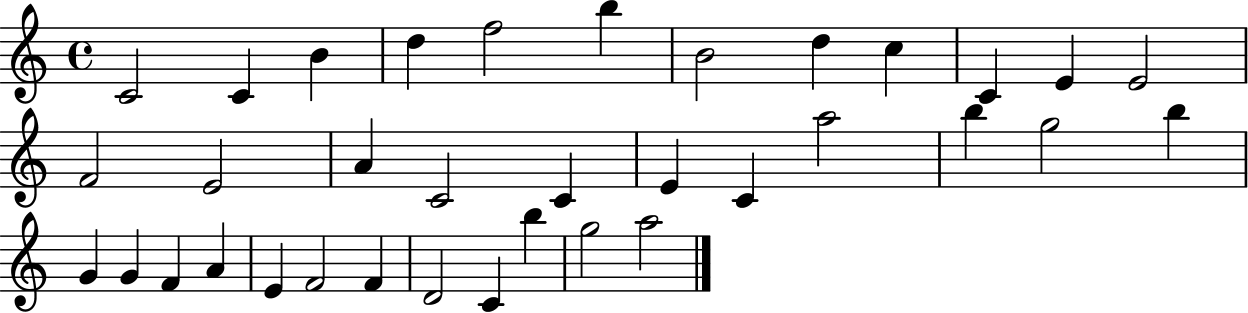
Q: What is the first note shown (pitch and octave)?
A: C4